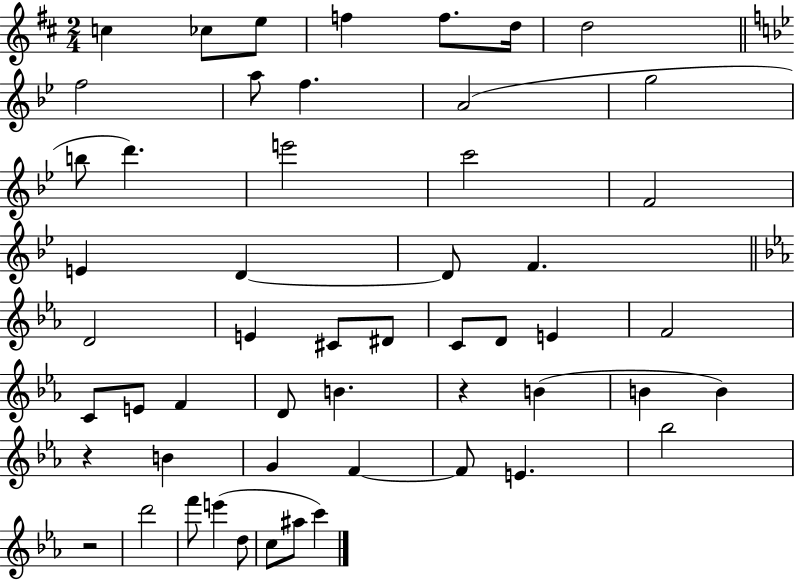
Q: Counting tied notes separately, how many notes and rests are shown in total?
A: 53